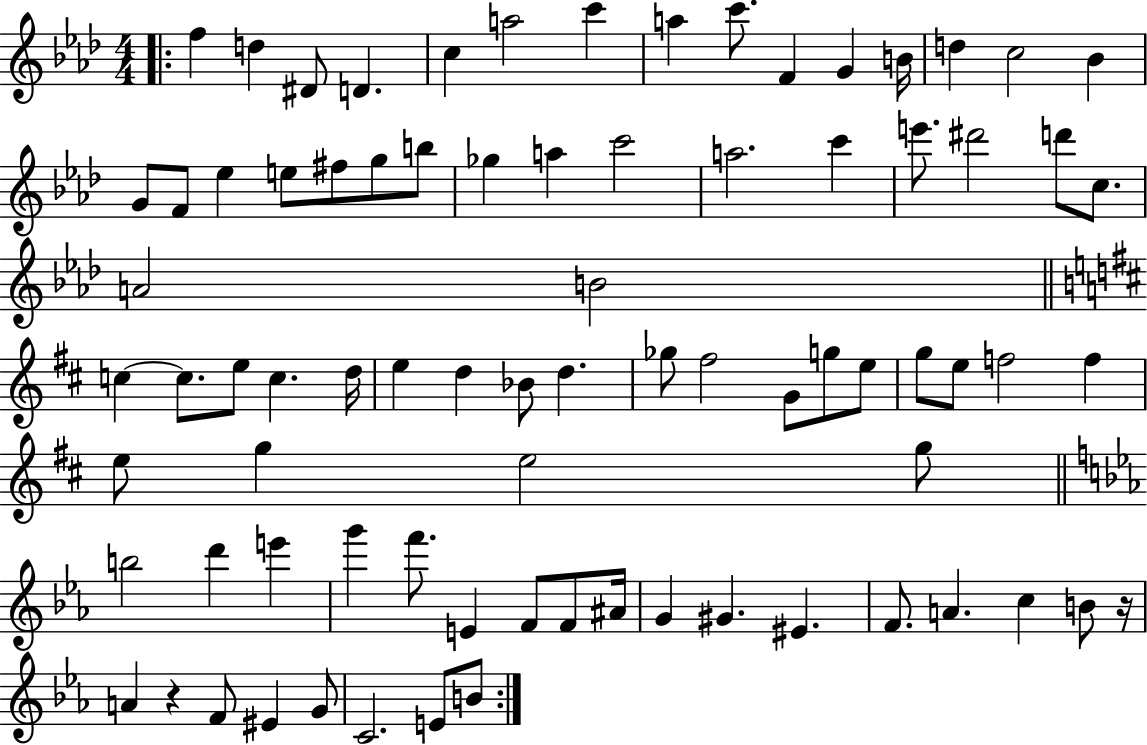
X:1
T:
M:4/4
L:1/8
K:Ab
|: f2 =d2 ^D =D3 | c2 =a4 c'2 | =a2 c'3/2 F2 G2 =B/2 | =d2 c4 B2 |
G F e2 =e ^f g =b | _g2 =a2 c'4 | =a6 c'2 | =e'3/2 ^d'4 =d' c3/2 |
=A4 =B4 ||
K:D
=c2- =c3/2 e =c3 d/2 | e2 d2 _B d3 | _g f4 =G =g e | g e =f4 =f2 |
e g2 e4 g ||
K:Eb
=b4 d'2 =e'2 | g'2 f'3/2 =E2 F F ^A/2 | G2 ^G3 ^E3 | F3/2 =A3 c2 =B z/2 |
=A2 z2 F ^E2 G | C6 =E =B :|